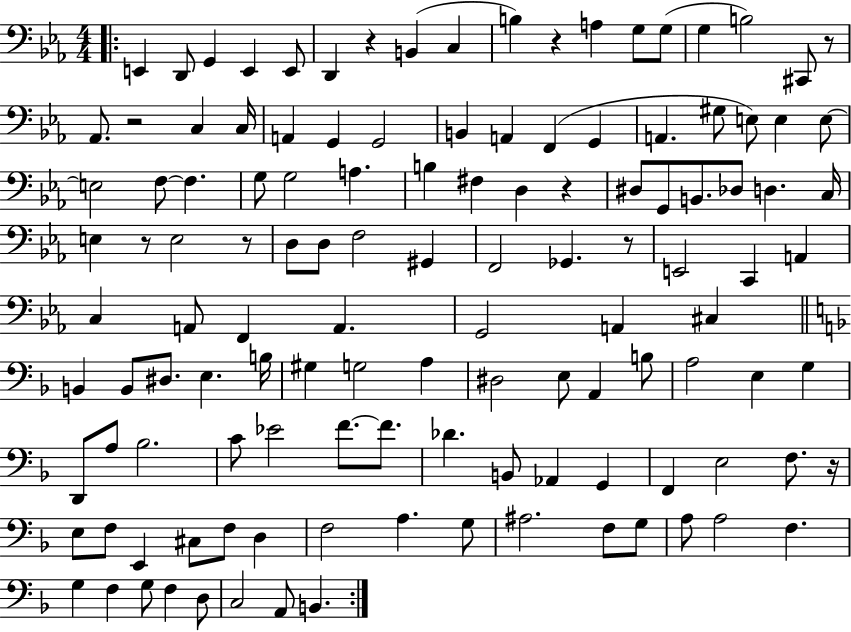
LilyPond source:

{
  \clef bass
  \numericTimeSignature
  \time 4/4
  \key ees \major
  \repeat volta 2 { \bar ".|:" e,4 d,8 g,4 e,4 e,8 | d,4 r4 b,4( c4 | b4) r4 a4 g8 g8( | g4 b2) cis,8 r8 | \break aes,8. r2 c4 c16 | a,4 g,4 g,2 | b,4 a,4 f,4( g,4 | a,4. gis8 e8) e4 e8~ | \break e2 f8~ f4. | g8 g2 a4. | b4 fis4 d4 r4 | dis8 g,8 b,8. des8 d4. c16 | \break e4 r8 e2 r8 | d8 d8 f2 gis,4 | f,2 ges,4. r8 | e,2 c,4 a,4 | \break c4 a,8 f,4 a,4. | g,2 a,4 cis4 | \bar "||" \break \key d \minor b,4 b,8 dis8. e4. b16 | gis4 g2 a4 | dis2 e8 a,4 b8 | a2 e4 g4 | \break d,8 a8 bes2. | c'8 ees'2 f'8.~ f'8. | des'4. b,8 aes,4 g,4 | f,4 e2 f8. r16 | \break e8 f8 e,4 cis8 f8 d4 | f2 a4. g8 | ais2. f8 g8 | a8 a2 f4. | \break g4 f4 g8 f4 d8 | c2 a,8 b,4. | }
}